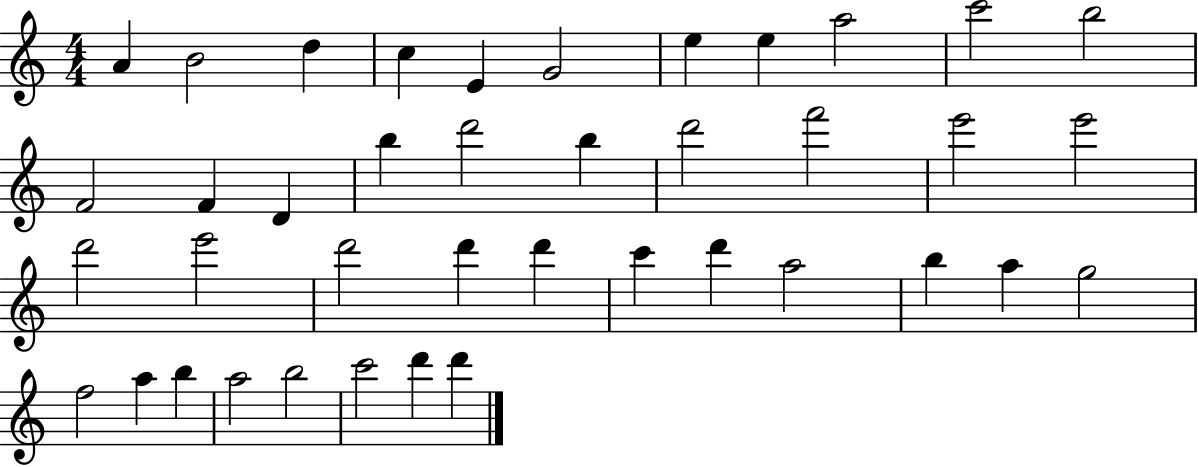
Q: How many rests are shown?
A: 0